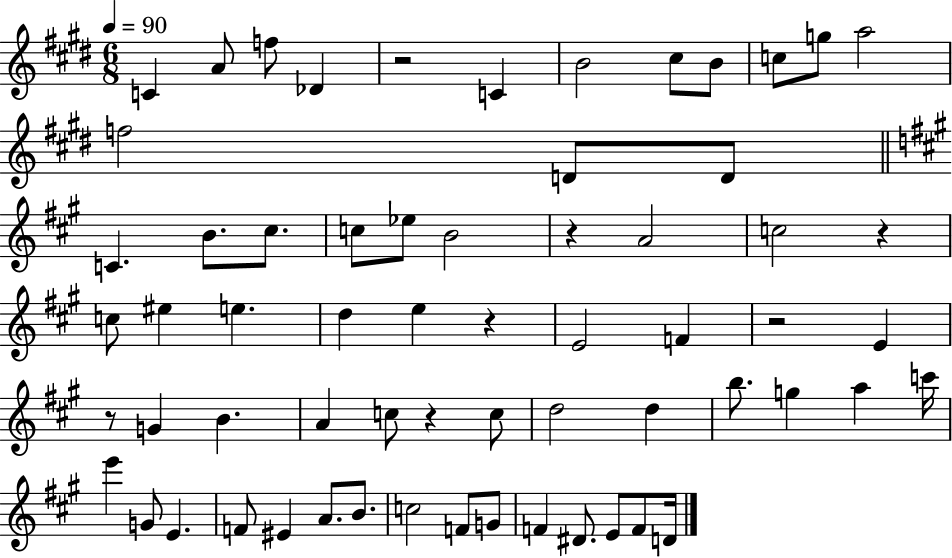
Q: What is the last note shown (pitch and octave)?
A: D4